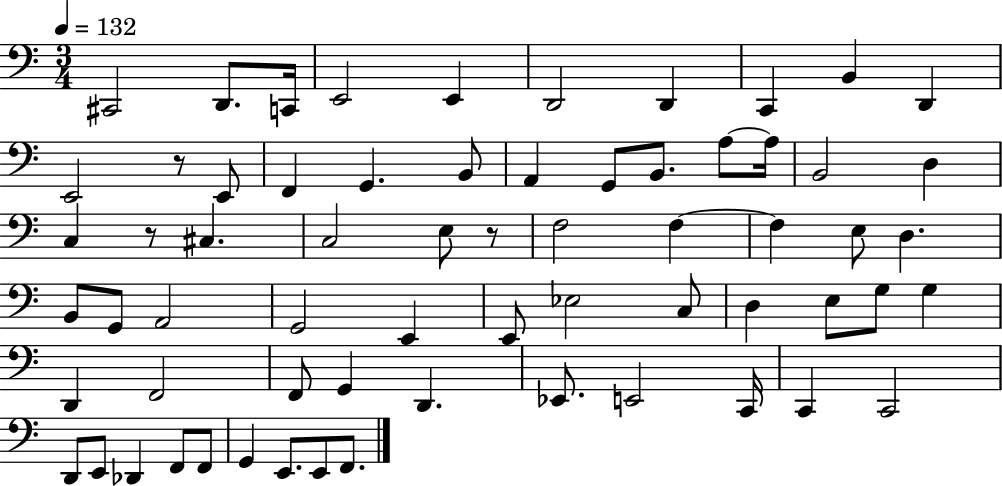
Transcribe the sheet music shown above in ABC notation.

X:1
T:
M:3/4
L:1/8
Q:1/4=132
K:C clef=bass
^C,,4 D,,3/2 =C,,/2 | E,,4 E,,2 | D,,4 D,,2 | C,,2 B,,2 D,,2 |
E,,4 z E,, | F,,2 G,,3 B,, | A,,2 G,, B,,3/2 A,- A,/2 | B,,4 D,2 |
C,2 z ^C,3 | C,4 E, z | F,4 F,2- | F,2 E, D,3 |
B,, G,, A,,4 | G,,4 E,,2 | E,, _E,4 C, | D,2 E, G, G,2 |
D,,2 F,,4 | F,, G,,2 D,,3 | _E,,3/2 =E,,4 C,,/2 | C,,2 C,,4 |
D,, E,, _D,,2 F,, F,, | G,,2 E,,3/2 E,, F,,3/2 |]